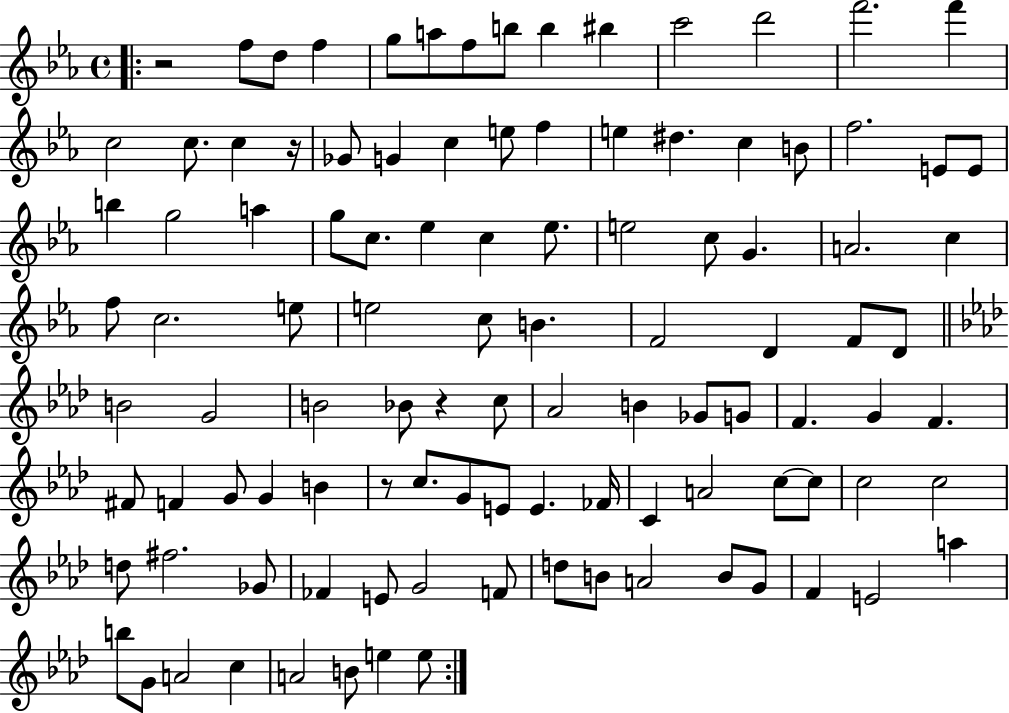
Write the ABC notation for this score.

X:1
T:
M:C
L:1/8
K:Eb
|: z4 f d f2 | g =a f =b =b2 ^b2 | c'4 d'4 | f'6 f'2 |
c4 c3/2 c2 z/2 | _G =G2 c2 =e f2 | =e2 ^d3 c2 =B | f6 =E =E |
=b2 g4 =a2 | g c3/2 e2 c2 e3/2 | =e4 c G3 | =A6 c2 |
f c6 =e | =e4 c =B3 | F4 D2 F D ||
K:Ab
=B4 G4 | =B4 _B z2 c | A4 =B2 _G =G | F3 G2 F3 |
^F =F2 G G2 =B2 | z c3/2 G =E =E3 _F/2 | C2 =A4 c- c | c4 c4 |
=d ^f6 _G | _F2 =E G4 =F | =d =B =A4 =B G | F2 =E4 =a2 |
=b G =A4 c2 | =A4 =B =e2 =e :|